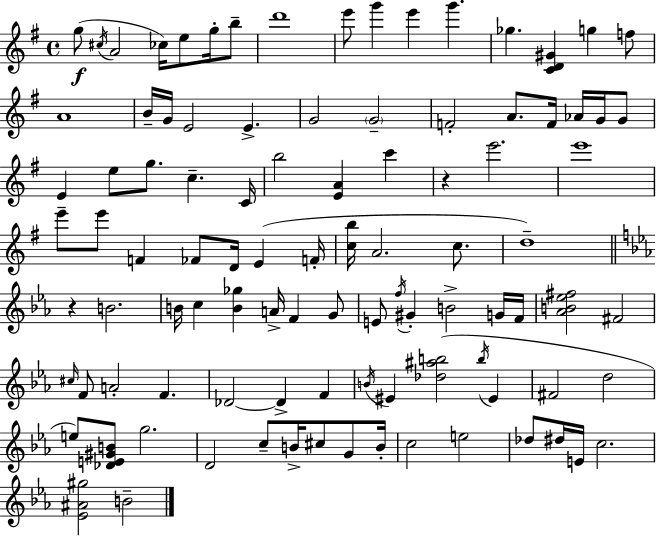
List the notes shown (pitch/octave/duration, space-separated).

G5/e {C#5/s} A4/h Cb5/s E5/e G5/s B5/e D6/w E6/e G6/q E6/q G6/q. Gb5/q. [C4,D4,G#4]/q G5/q F5/e A4/w B4/s G4/s E4/h E4/q. G4/h G4/h F4/h A4/e. F4/s Ab4/s G4/s G4/e E4/q E5/e G5/e. C5/q. C4/s B5/h [E4,A4]/q C6/q R/q E6/h. E6/w E6/e E6/e F4/q Fb4/e D4/s E4/q F4/s [C5,B5]/s A4/h. C5/e. D5/w R/q B4/h. B4/s C5/q [B4,Gb5]/q A4/s F4/q G4/e E4/e {F5/s} G#4/q B4/h G4/s F4/s [Ab4,B4,Eb5,F#5]/h F#4/h {C#5/s} F4/e A4/h F4/q. Db4/h Db4/q F4/q {B4/s} E#4/q [Db5,A#5,B5]/h {B5/s} E#4/q F#4/h D5/h E5/e [Db4,E4,G#4,B4]/e G5/h. D4/h C5/e B4/s C#5/e G4/e B4/s C5/h E5/h Db5/e D#5/s E4/s C5/h. [Eb4,A#4,G#5]/h B4/h